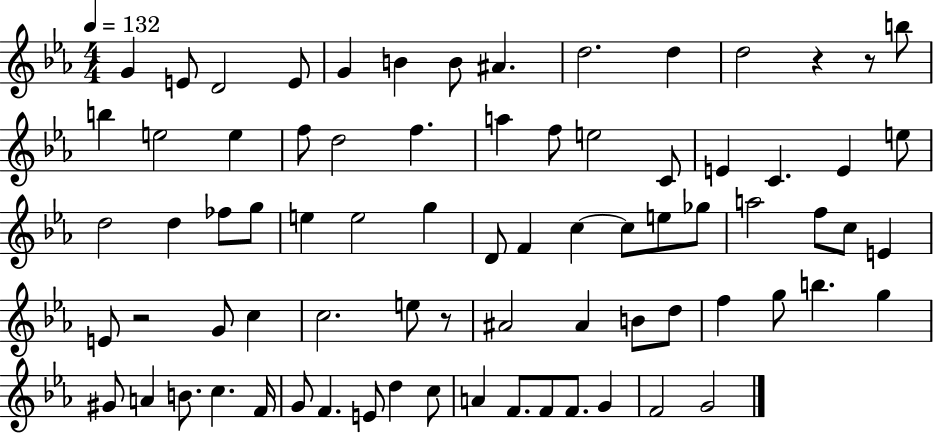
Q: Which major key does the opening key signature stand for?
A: Eb major